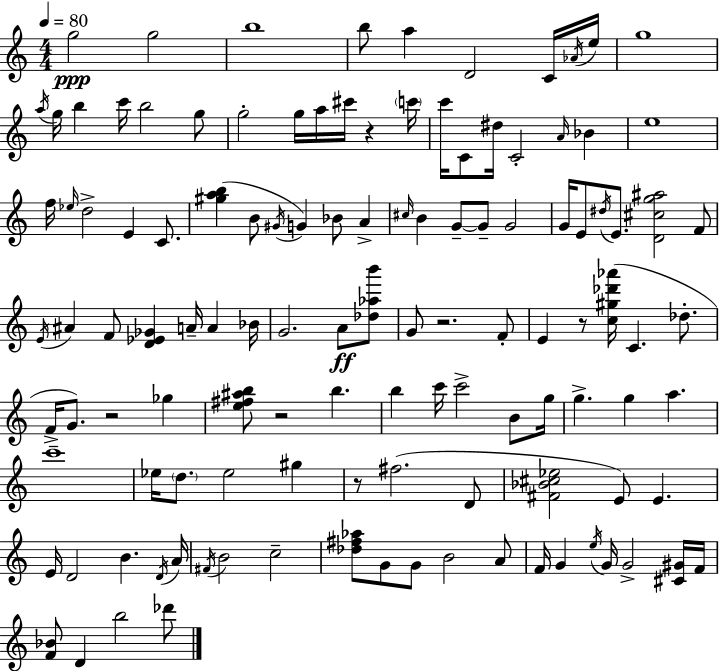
{
  \clef treble
  \numericTimeSignature
  \time 4/4
  \key c \major
  \tempo 4 = 80
  g''2\ppp g''2 | b''1 | b''8 a''4 d'2 c'16 \acciaccatura { aes'16 } e''16 | g''1 | \break \acciaccatura { a''16 } g''16 b''4 c'''16 b''2 g''8 | g''2-. g''16 a''16 cis'''16 r4 \parenthesize c'''16 | c'''16 c'8 dis''16 c'2-. \grace { a'16 } bes'4 | e''1 | \break f''16 \grace { ees''16 } d''2-> e'4 c'8. | <gis'' a'' b''>4( b'8 \acciaccatura { gis'16 }) g'4 bes'8 a'4-> | \grace { cis''16 } b'4 g'8--~ g'8-- g'2 | g'16 e'8 \acciaccatura { dis''16 } e'8. <d' cis'' g'' ais''>2 f'8 | \break \acciaccatura { e'16 } ais'4 f'8 <d' ees' ges'>4 a'16-- a'4 bes'16 | g'2. a'8\ff <des'' aes'' b'''>8 | g'8 r2. f'8-. | e'4 r8 <c'' gis'' des''' aes'''>16( c'4. des''8.-. | \break f'16-> g'8.) r2 ges''4 | <e'' fis'' ais'' b''>8 r2 b''4. | b''4 c'''16 c'''2-> b'8 g''16 | g''4.-> g''4 a''4. | \break c'''1-- | ees''16 \parenthesize d''8. ees''2 gis''4 | r8 fis''2.( d'8 | <fis' bes' cis'' ees''>2 e'8) e'4. | \break e'16 d'2 b'4. \acciaccatura { d'16 } a'16 | \acciaccatura { fis'16 } b'2 c''2-- | <des'' fis'' aes''>8 g'8 g'8 b'2 a'8 | f'16 g'4 \acciaccatura { e''16 } g'16 g'2-> <cis' gis'>16 f'16 | \break <f' bes'>8 d'4 b''2 des'''8 | \bar "|."
}